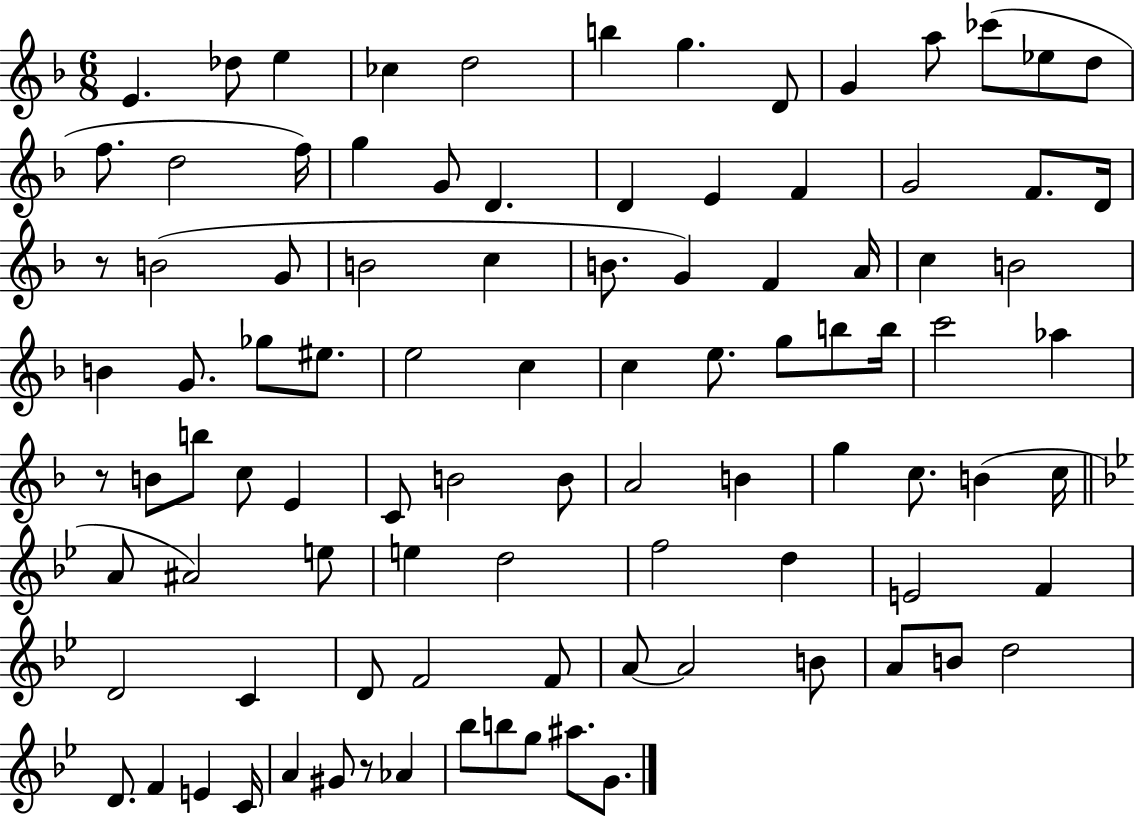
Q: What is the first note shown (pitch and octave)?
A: E4